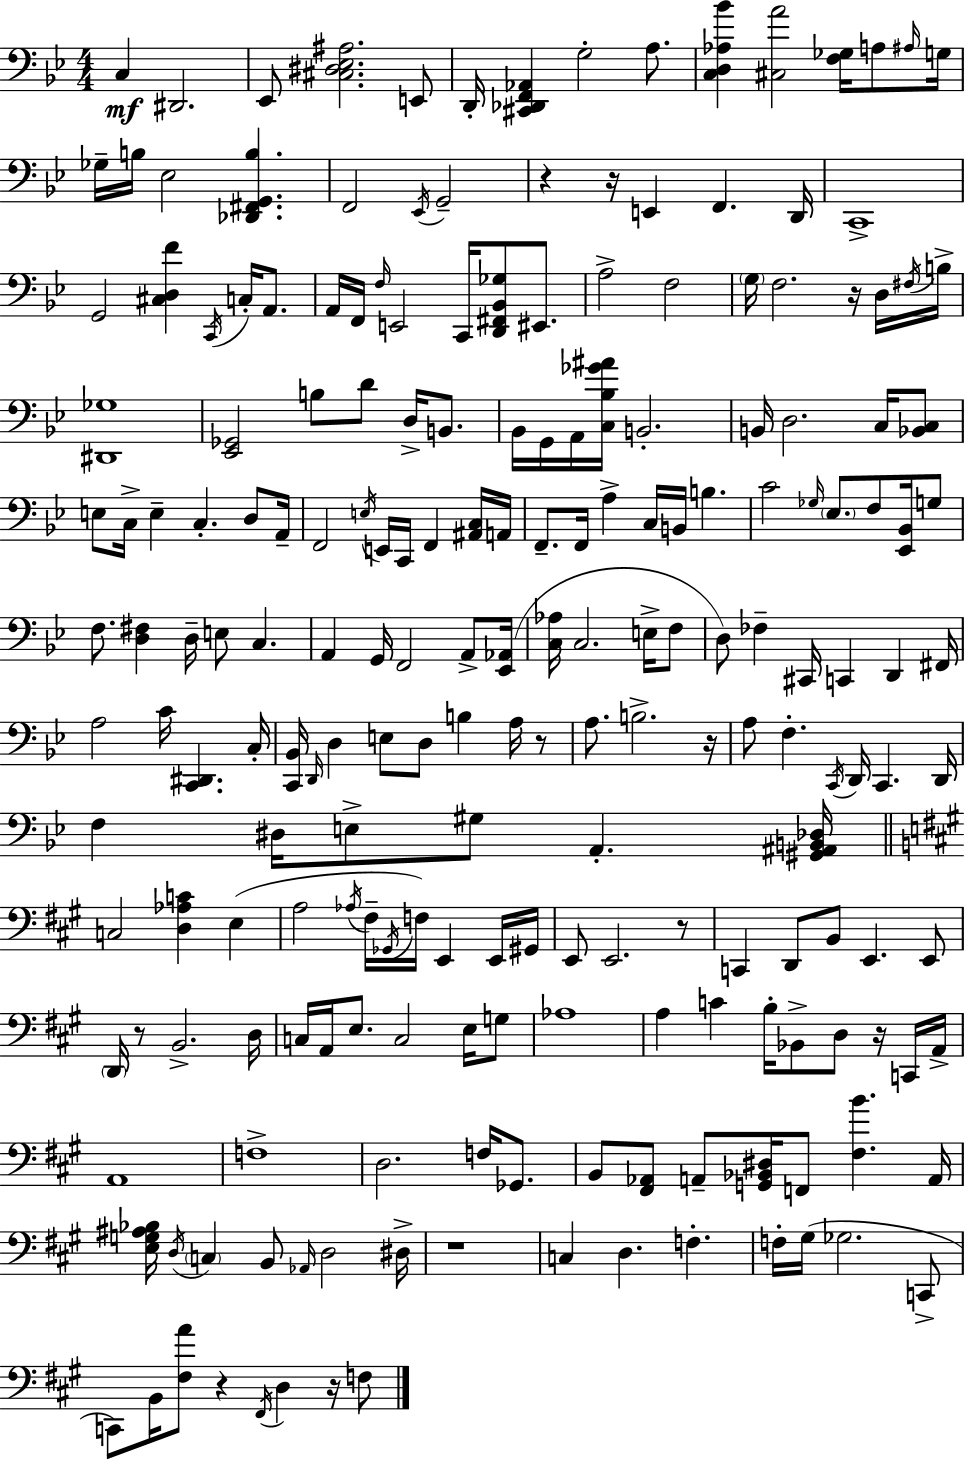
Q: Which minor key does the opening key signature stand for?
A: G minor